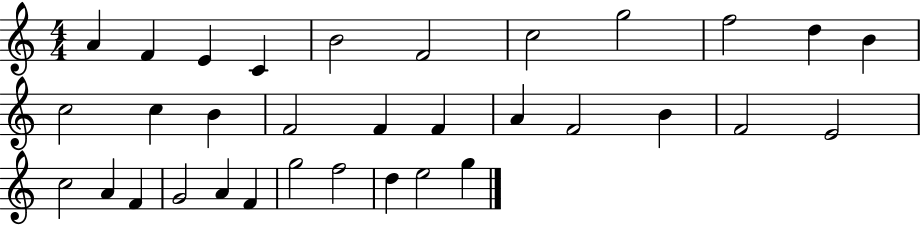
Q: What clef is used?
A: treble